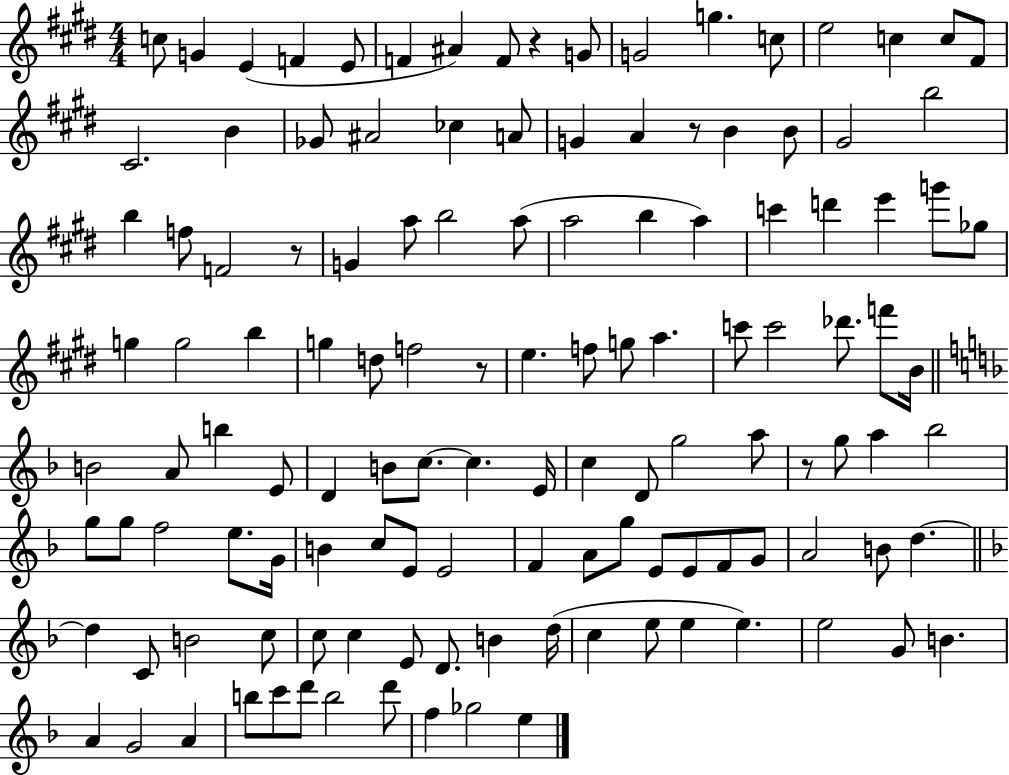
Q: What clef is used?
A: treble